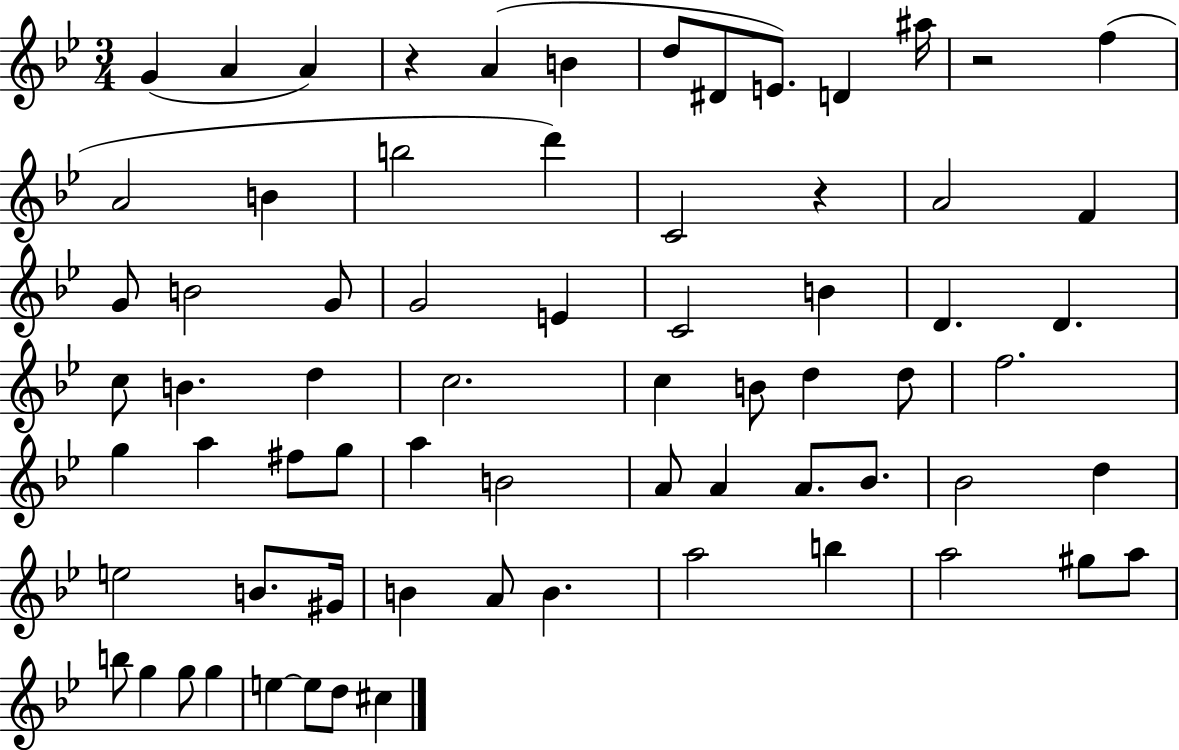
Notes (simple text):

G4/q A4/q A4/q R/q A4/q B4/q D5/e D#4/e E4/e. D4/q A#5/s R/h F5/q A4/h B4/q B5/h D6/q C4/h R/q A4/h F4/q G4/e B4/h G4/e G4/h E4/q C4/h B4/q D4/q. D4/q. C5/e B4/q. D5/q C5/h. C5/q B4/e D5/q D5/e F5/h. G5/q A5/q F#5/e G5/e A5/q B4/h A4/e A4/q A4/e. Bb4/e. Bb4/h D5/q E5/h B4/e. G#4/s B4/q A4/e B4/q. A5/h B5/q A5/h G#5/e A5/e B5/e G5/q G5/e G5/q E5/q E5/e D5/e C#5/q